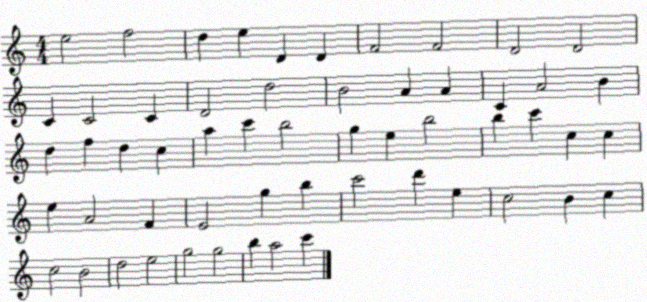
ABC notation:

X:1
T:
M:4/4
L:1/8
K:C
e4 f4 | d2 e2 D2 D2 | F4 F4 | D4 D4 |
C2 C4 C2 | D4 d4 | B4 A2 A2 | C2 A4 B2 |
d2 f2 d2 c2 | a2 c'2 b4 | g2 e2 b4 | b2 c'2 c2 c2 |
e2 A4 F2 | E4 g2 b2 | c'4 d'2 e2 | c4 B2 c2 |
c4 B4 | d4 e4 | g4 g4 | b2 a4 c'2 |]